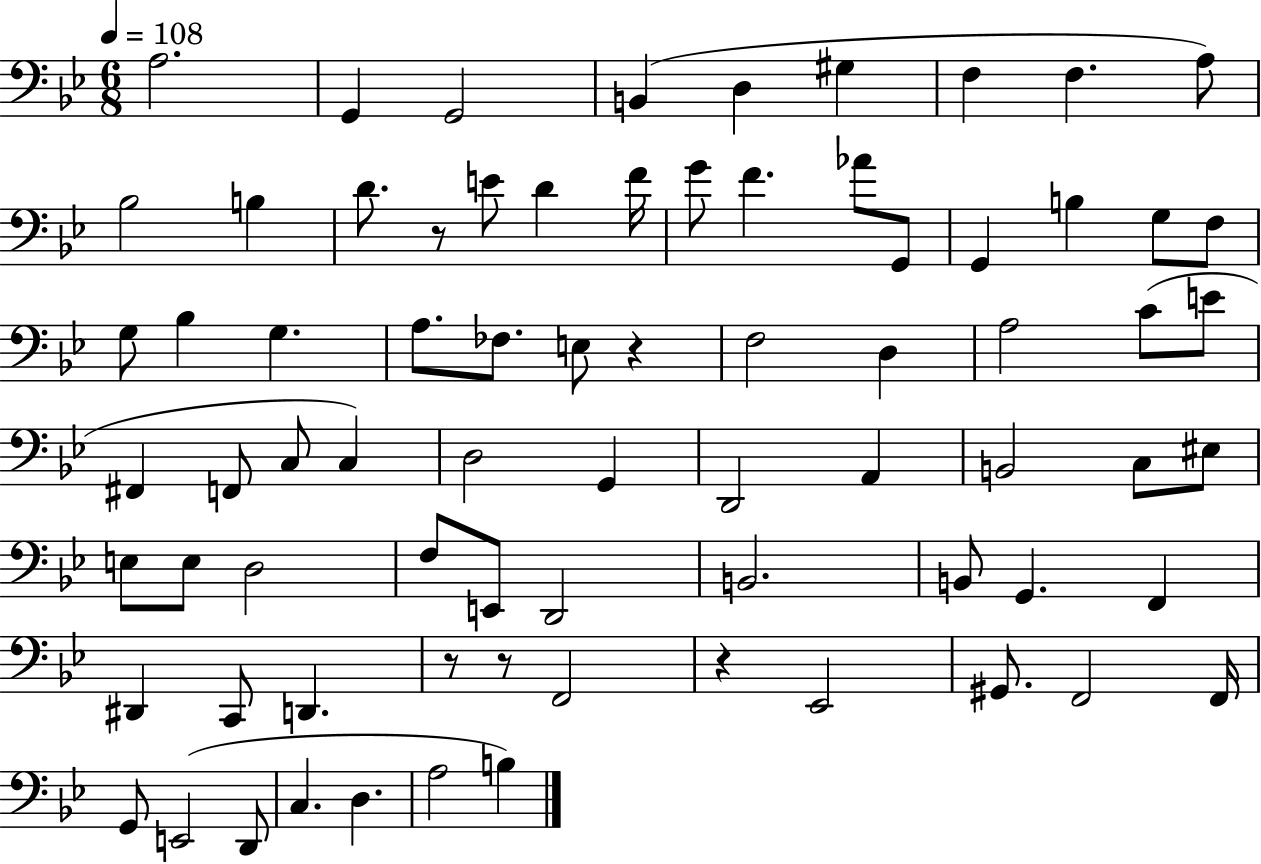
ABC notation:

X:1
T:
M:6/8
L:1/8
Q:1/4=108
K:Bb clef=bass
A,6 | G,,2 G,,4 | (=B,,2 D,2 ^G,2 | F,2 F,3 A,) |
B,4 =B,2 | D3/2 z =E D2 F/2 | G F3 _A G,, | G,,2 =B,2 G, F, |
G, B,2 G,3 | A,3/2 _F,3/2 =E, z2 | F,4 D,2 | A,4 (C =E |
^F,,2 =F,, C, C,2) | D,4 G,,2 | D,,4 A,,2 | =B,,4 C, ^E, |
=E, =E, D,4 | F, =E,, D,,4 | =B,,6 | =B,, G,,3 F,,2 |
^D,,2 C,, =D,,3 | z z F,,4 | z2 E,,4 | ^G,,3/2 F,,4 F,,/2 |
G,, (=E,,4 D,, | C,3 D,3 | A,4 =B,2) |]